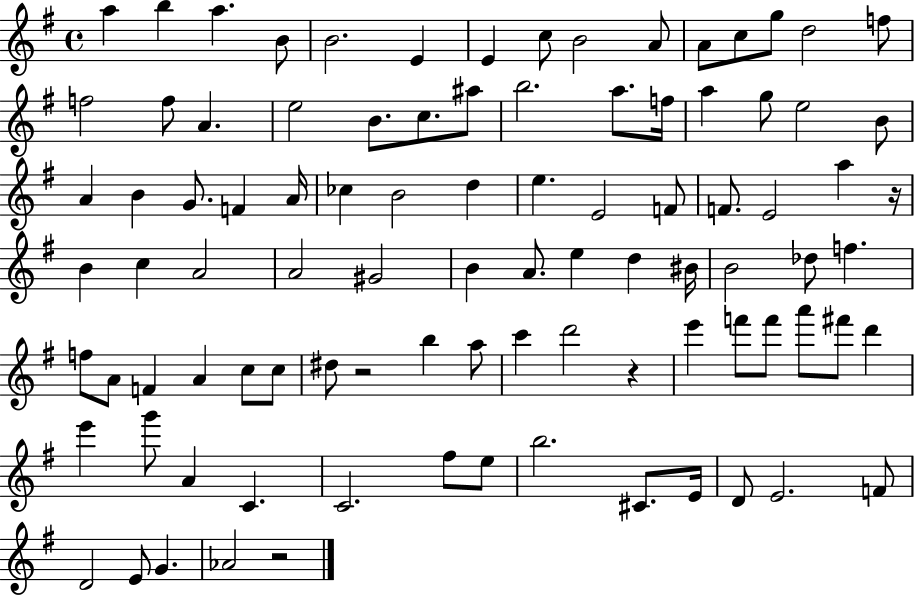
A5/q B5/q A5/q. B4/e B4/h. E4/q E4/q C5/e B4/h A4/e A4/e C5/e G5/e D5/h F5/e F5/h F5/e A4/q. E5/h B4/e. C5/e. A#5/e B5/h. A5/e. F5/s A5/q G5/e E5/h B4/e A4/q B4/q G4/e. F4/q A4/s Cb5/q B4/h D5/q E5/q. E4/h F4/e F4/e. E4/h A5/q R/s B4/q C5/q A4/h A4/h G#4/h B4/q A4/e. E5/q D5/q B#4/s B4/h Db5/e F5/q. F5/e A4/e F4/q A4/q C5/e C5/e D#5/e R/h B5/q A5/e C6/q D6/h R/q E6/q F6/e F6/e A6/e F#6/e D6/q E6/q G6/e A4/q C4/q. C4/h. F#5/e E5/e B5/h. C#4/e. E4/s D4/e E4/h. F4/e D4/h E4/e G4/q. Ab4/h R/h